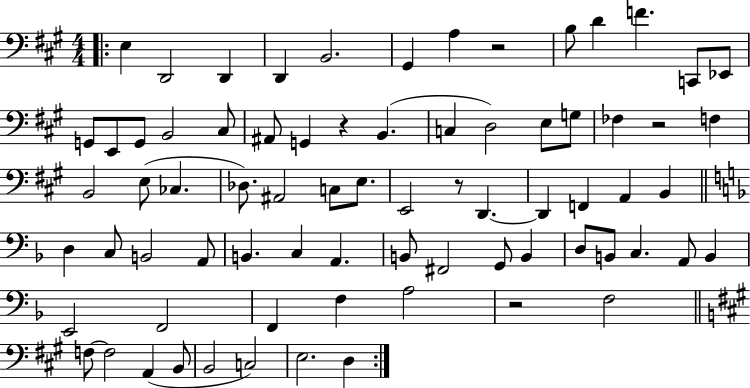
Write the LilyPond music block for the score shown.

{
  \clef bass
  \numericTimeSignature
  \time 4/4
  \key a \major
  \repeat volta 2 { \bar ".|:" e4 d,2 d,4 | d,4 b,2. | gis,4 a4 r2 | b8 d'4 f'4. c,8 ees,8 | \break g,8 e,8 g,8 b,2 cis8 | ais,8 g,4 r4 b,4.( | c4 d2) e8 g8 | fes4 r2 f4 | \break b,2 e8( ces4. | des8.) ais,2 c8 e8. | e,2 r8 d,4.~ | d,4 f,4 a,4 b,4 | \break \bar "||" \break \key f \major d4 c8 b,2 a,8 | b,4. c4 a,4. | b,8 fis,2 g,8 b,4 | d8 b,8 c4. a,8 b,4 | \break e,2 f,2 | f,4 f4 a2 | r2 f2 | \bar "||" \break \key a \major f8~ f2 a,4( b,8 | b,2 c2) | e2. d4 | }
}